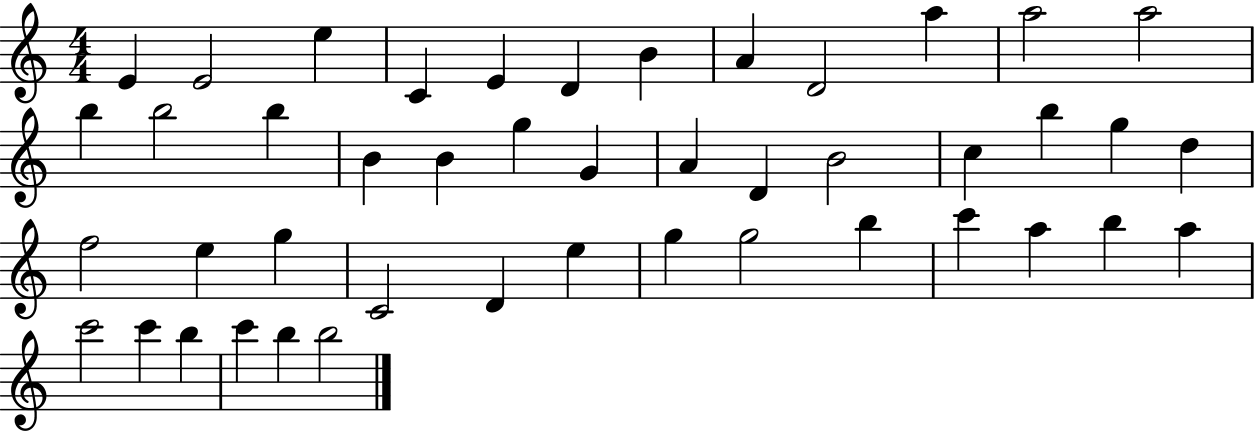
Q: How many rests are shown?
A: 0